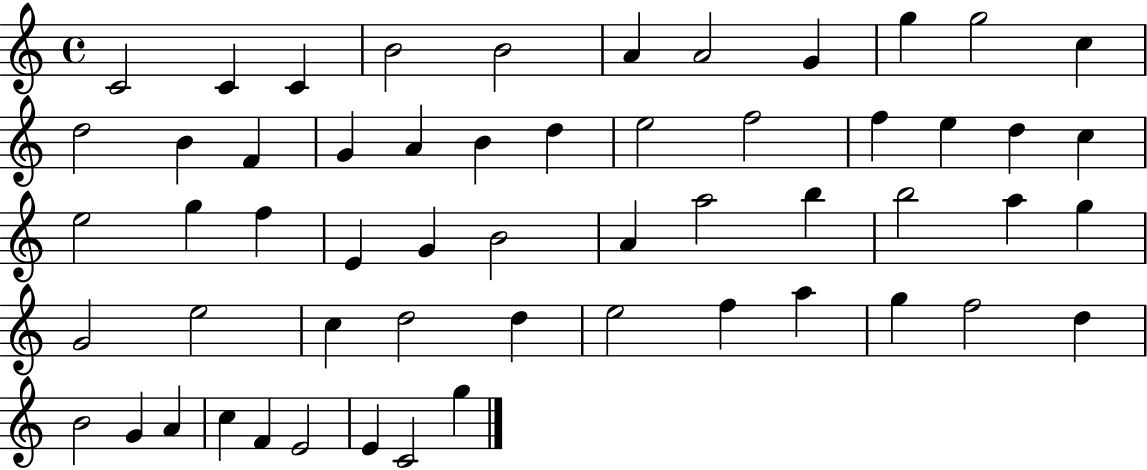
X:1
T:
M:C
L:1/8
K:C
C4 C2 C2 | B4 B4 | A2 A4 G2 | g2 g4 c2 |
d4 B2 F2 | G2 A2 B2 d2 | e4 f4 | f2 e2 d2 c2 |
e4 g2 f2 | E2 G2 B4 | A2 a4 b2 | b4 a2 g2 |
G4 e4 | c2 d4 d2 | e4 f2 a2 | g2 f4 d2 |
B4 G2 A2 | c2 F2 E4 | E2 C4 g2 |]